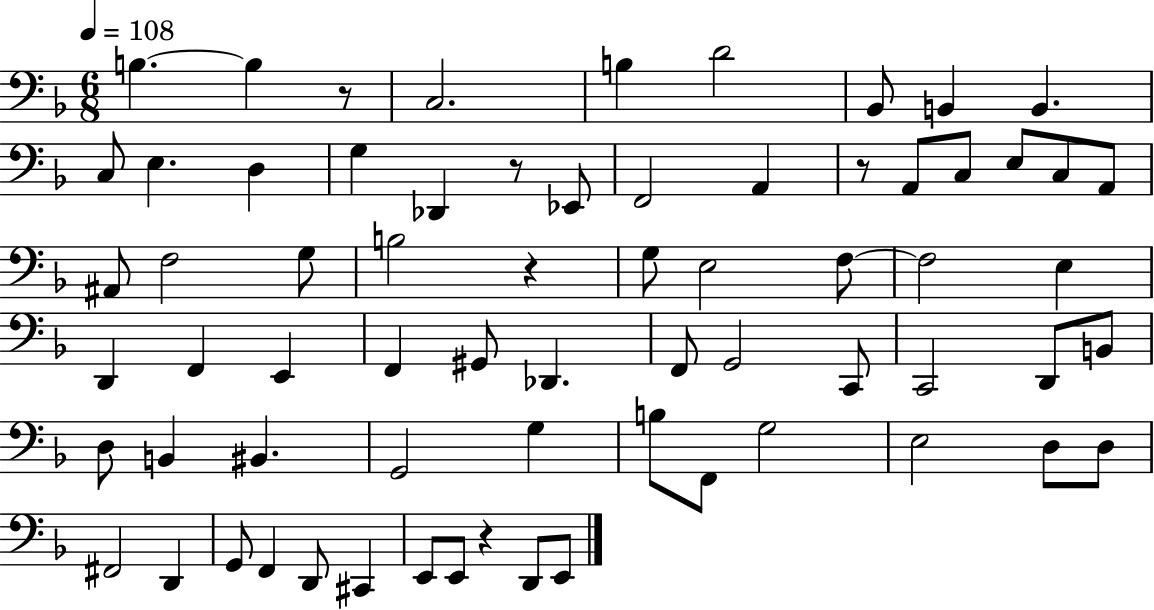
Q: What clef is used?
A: bass